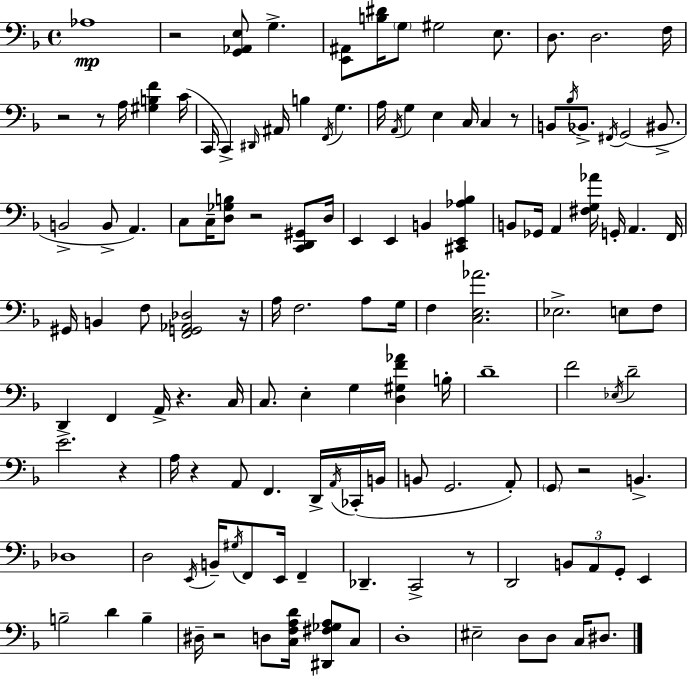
{
  \clef bass
  \time 4/4
  \defaultTimeSignature
  \key d \minor
  aes1\mp | r2 <g, aes, e>8 g4.-> | <e, ais,>8 <b dis'>16 \parenthesize g8 gis2 e8. | d8. d2. f16 | \break r2 r8 a16 <gis b f'>4 c'16( | c,16 c,4->) \grace { dis,16 } ais,16 b4 \acciaccatura { f,16 } g4. | a16 \acciaccatura { a,16 } g4 e4 c16 c4 r8 | b,8 \acciaccatura { bes16 } bes,8.-> \acciaccatura { fis,16 } g,2( bis,8.-> | \break b,2-> b,8-> a,4.) | c8 c16-- <d ges b>8 r2 <c, d, gis,>8 d16 | e,4 e,4 b,4 <cis, e, aes bes>4 | b,8 ges,16 a,4 <fis g aes'>16 g,16-. a,4. f,16 | \break gis,16 b,4 f8 <f, g, aes, des>2 r16 | a16 f2. a8 g16 | f4 <c e aes'>2. | ees2.-> e8 f8 | \break d,4 f,4 a,16-> r4. c16 | c8. e4-. g4 <d gis f' aes'>4 b16-. | d'1-- | f'2 \acciaccatura { ees16 } d'2-- | \break e'2.-> r4 | a16 r4 a,8 f,4. d,16-> \acciaccatura { a,16 }( ces,16-. b,16 | b,8 g,2. a,8-.) | \parenthesize g,8 r2 b,4.-> | \break des1 | d2 \acciaccatura { e,16 } b,16-- \acciaccatura { gis16 } f,8 e,16 f,4-- | des,4.-- c,2-> r8 | d,2 \tuplet 3/2 { b,8 a,8 g,8-. } e,4 | \break b2-- d'4 b4-- | dis16-- r2 d8 <c f a d'>16 <dis, fis ges a>8 c8 | d1-. | eis2-- d8 d8 c16 dis8. | \break \bar "|."
}